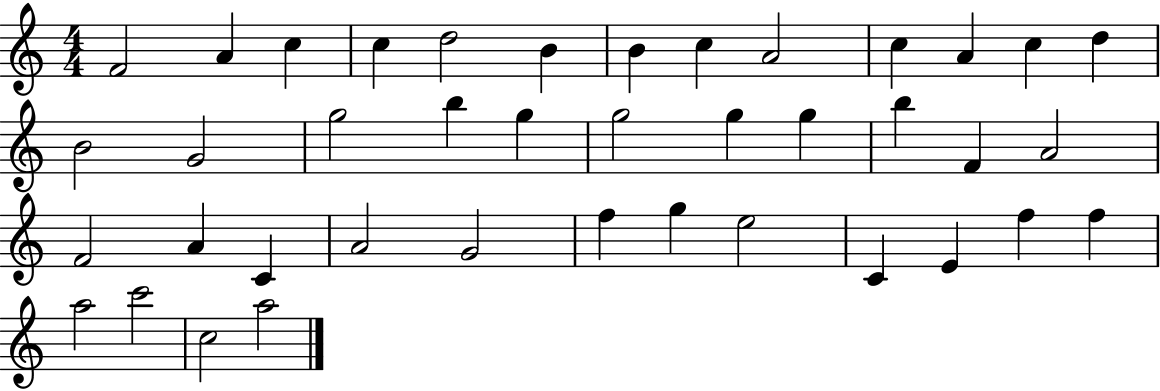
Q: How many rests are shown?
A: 0